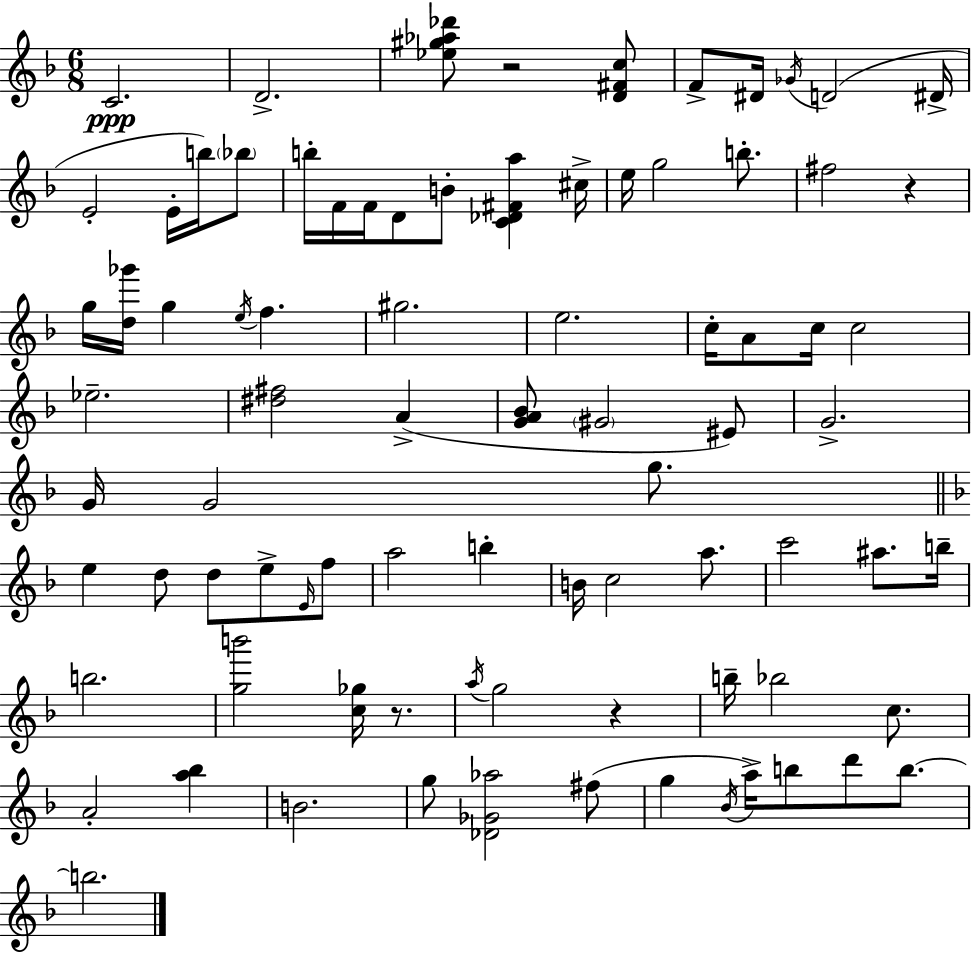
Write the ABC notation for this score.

X:1
T:
M:6/8
L:1/8
K:Dm
!ppp!C6 | !accent!D6 | [_e^g_a_d'] z4 [=D^Fc] | !accent!F ^D/2 {/_G/2} (=D4 !accent!^D/2 |
.E4 .E/2 =b/2) _b | .=b/2 F/2 F/2 D .=B [C_D^Fa]2 !accent!^c/2 | e/2 g4 .=b3/2 | ^f4 z2 |
g/2 [d_g']/2 =g2 {/e/2} f3 | ^g6 | e6 | .c/2 A c/2 c4 |
!tenuto!_e6 | [^d^f]4 (!accent!A2 | [GAB] ^G4 ^E) | !accent!G6 |
G/2 G4 g3/2 ||
K:Dm
e2 d d !accent!e {E/2} f | a4 .=b2 | =B/2 c4 a3/2 | c'4 ^a3/2 !tenuto!=b/2 |
=b6 | [g=b']4 [c_g]/2 z3/2 | {/a/2} g4 z2 | !tenuto!=b/2 _b4 c3/2 |
.A4 [ab]2 | =B6 | g [_D_G_a]4 (^f | g2 {/B/2} !accent!a/2) =b d' =b3/2- |
=b6 |]